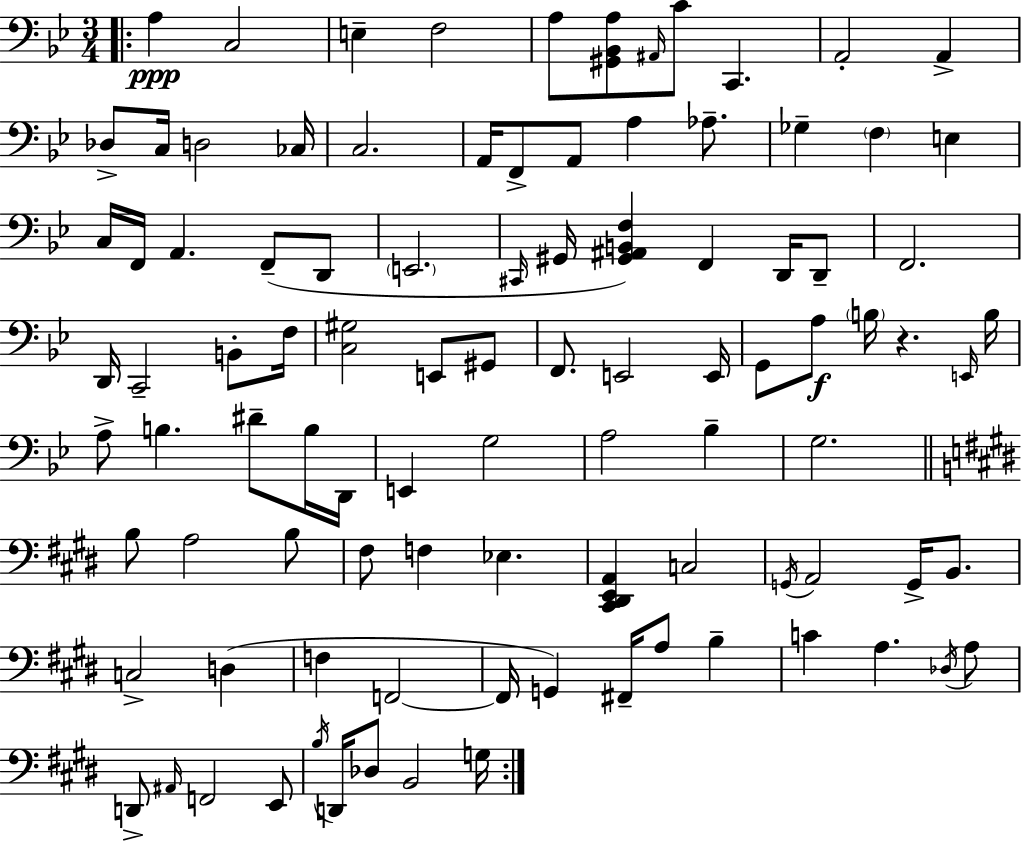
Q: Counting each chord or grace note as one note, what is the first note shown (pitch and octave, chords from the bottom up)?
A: A3